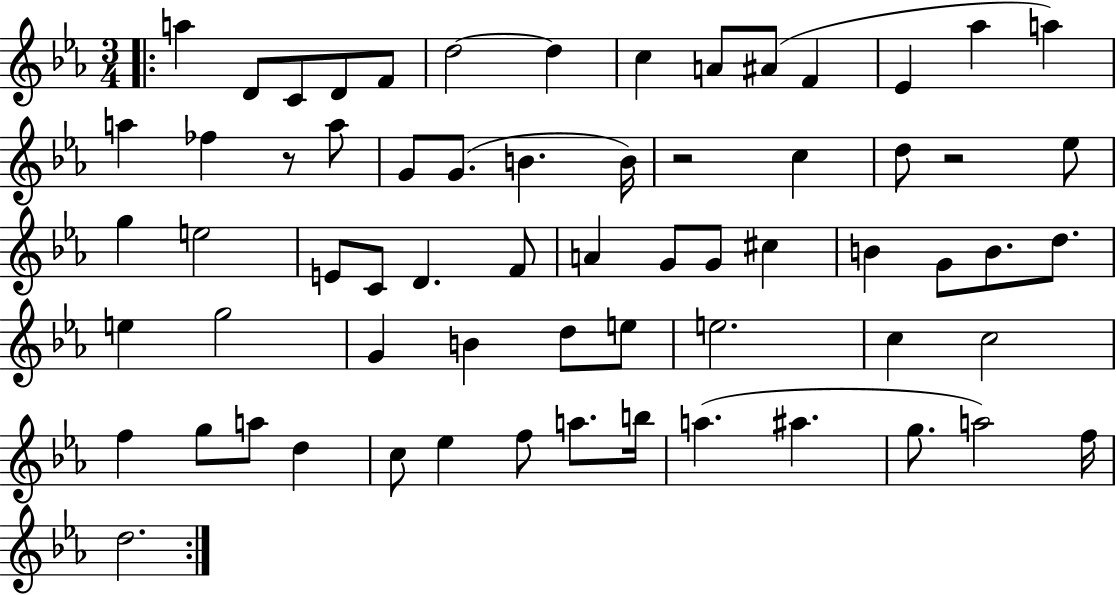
A5/q D4/e C4/e D4/e F4/e D5/h D5/q C5/q A4/e A#4/e F4/q Eb4/q Ab5/q A5/q A5/q Fb5/q R/e A5/e G4/e G4/e. B4/q. B4/s R/h C5/q D5/e R/h Eb5/e G5/q E5/h E4/e C4/e D4/q. F4/e A4/q G4/e G4/e C#5/q B4/q G4/e B4/e. D5/e. E5/q G5/h G4/q B4/q D5/e E5/e E5/h. C5/q C5/h F5/q G5/e A5/e D5/q C5/e Eb5/q F5/e A5/e. B5/s A5/q. A#5/q. G5/e. A5/h F5/s D5/h.